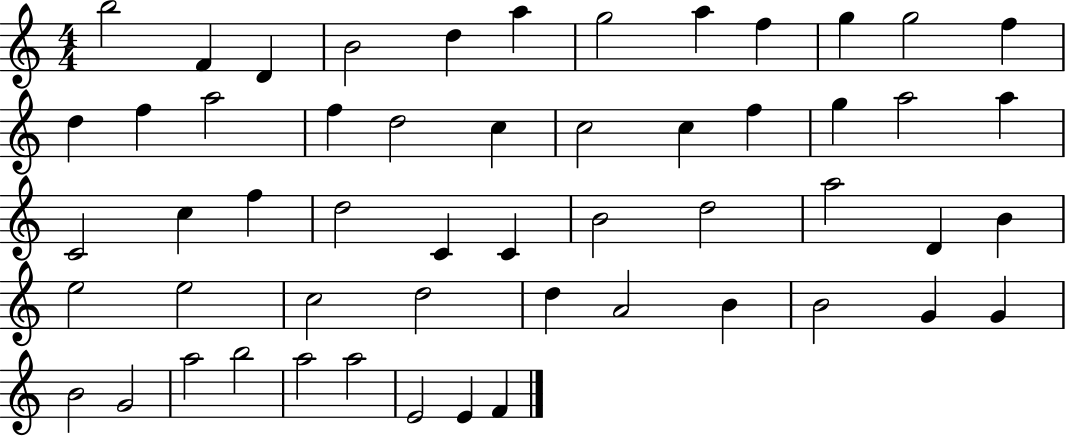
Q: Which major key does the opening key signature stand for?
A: C major